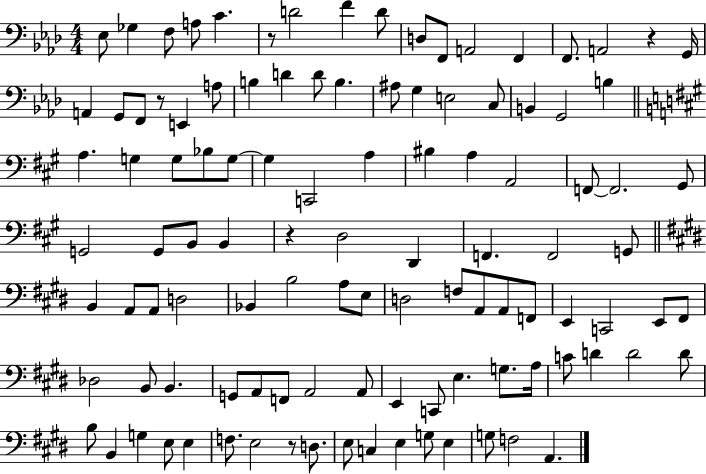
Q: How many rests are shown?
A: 5